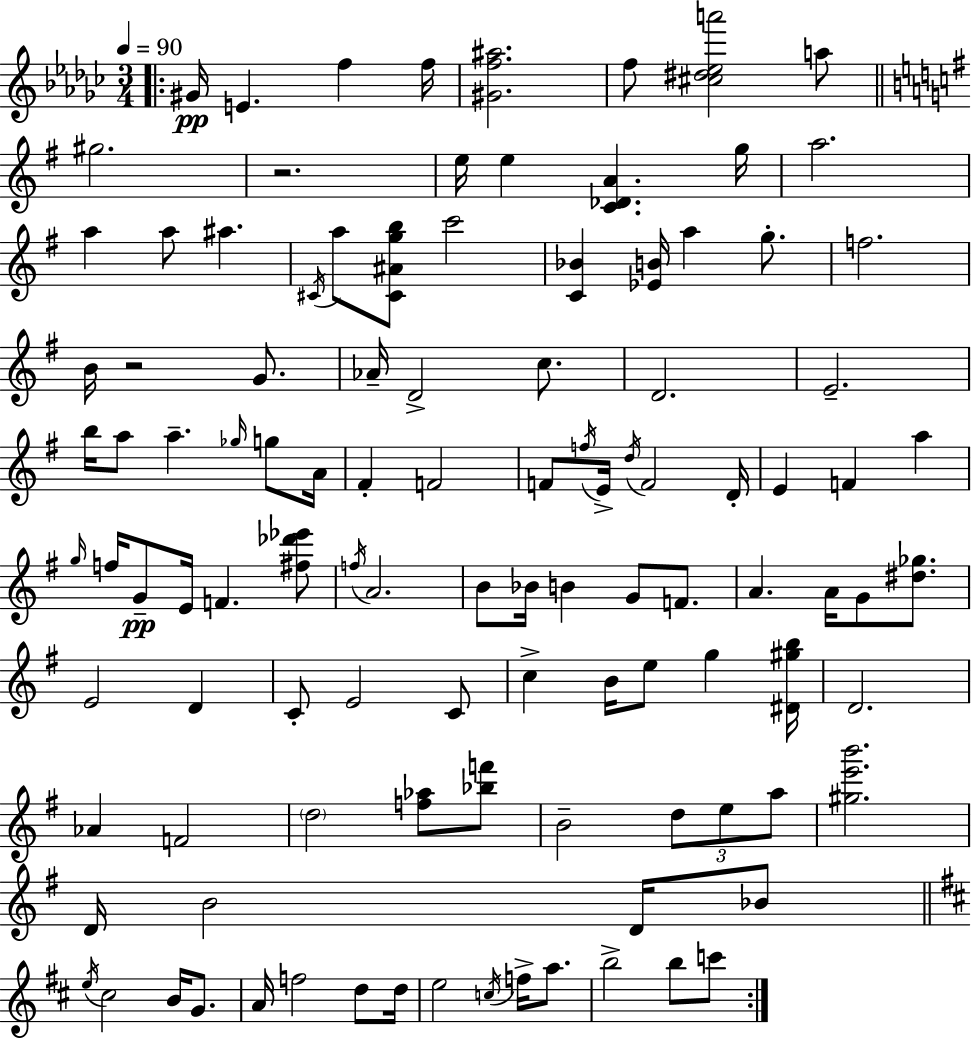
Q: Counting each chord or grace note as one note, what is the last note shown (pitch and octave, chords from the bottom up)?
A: C6